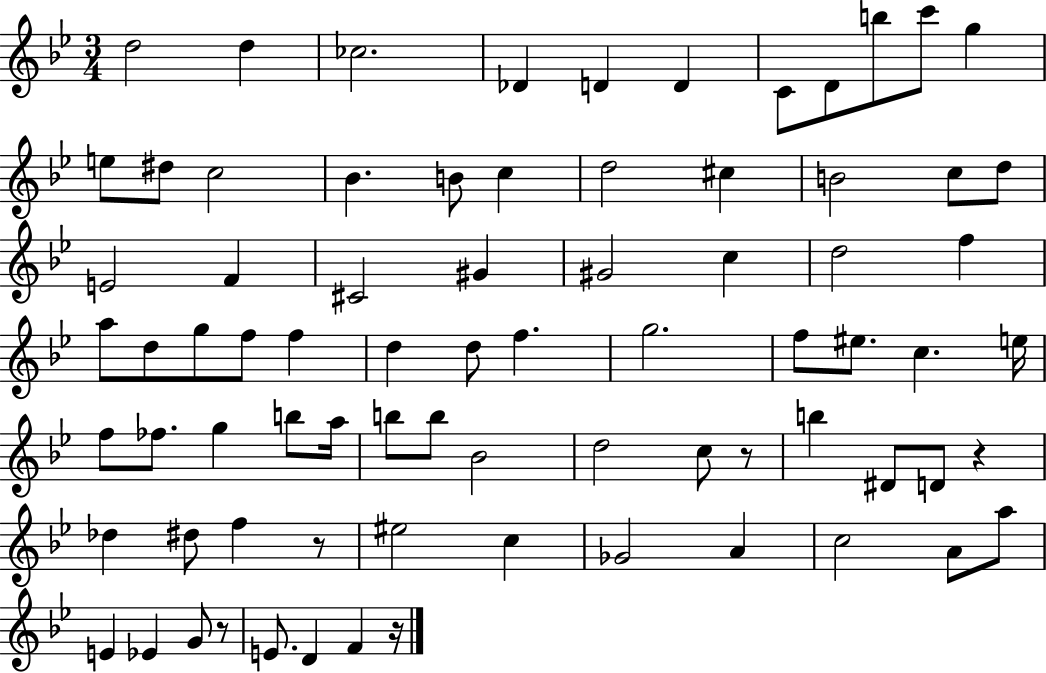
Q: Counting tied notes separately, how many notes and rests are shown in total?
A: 77